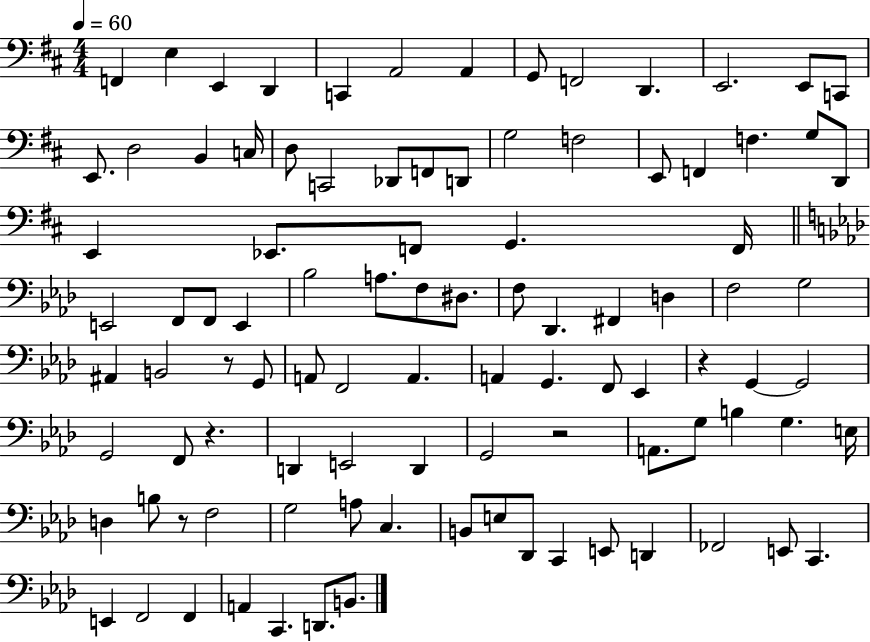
X:1
T:
M:4/4
L:1/8
Q:1/4=60
K:D clef=bass
=F,,2 E,2 E,,2 D,,2 | =C,,2 A,,4 A,,2 | G,, =F,,4 D,,3 | E,,6 E,, =C,, |
E,,3/2 D,4 B,,2 =C,/2 | D, =C,,4 _D,, =F,, =D,, | G,4 =F,4 | E,, =F,,2 =F,3 G, D,, |
E,,2 _E,,3/2 =F,, G,,3 =F,,/2 ||
K:Ab clef=bass
=E,,4 F,, F,, =E,,2 | B,4 =A,3/2 F, ^D,3/2 | F, D,,3 ^F,,2 =D,2 | F,4 G,4 |
^A,,2 =B,,4 z G,, | =A,, F,,4 =A,,3 | =A,,2 G,,3 F,, E,,2 | z2 G,,2- G,,4 |
G,,4 F,, z3 | =D,,2 =E,,4 =D,,2 | G,,4 z4 | =A,,3/2 G, =B,2 G,3 =E,/2 |
=D,2 =B, z F,4 | G,4 =A, C,3 | =B,, =E, D,, C,,2 =E,, =D,,2 | _F,,4 =E,, C,,3 |
=E,,2 F,,4 F,,2 | =A,,2 C,,3 =D,,3/2 =B,,3/2 |]